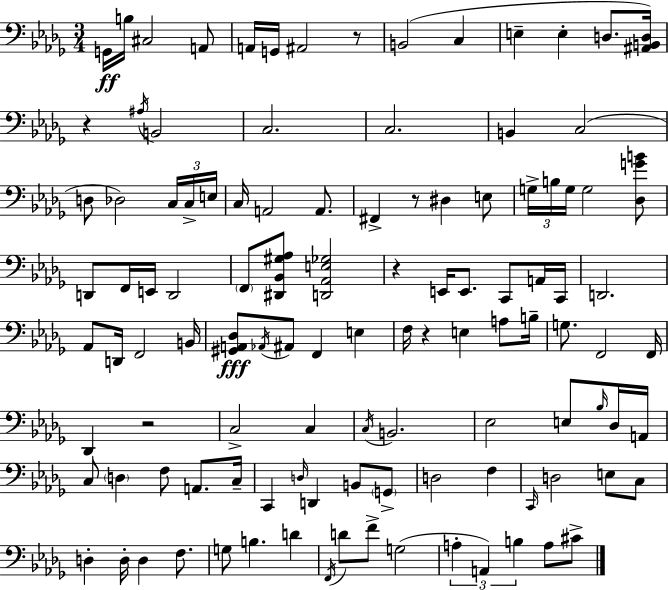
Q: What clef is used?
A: bass